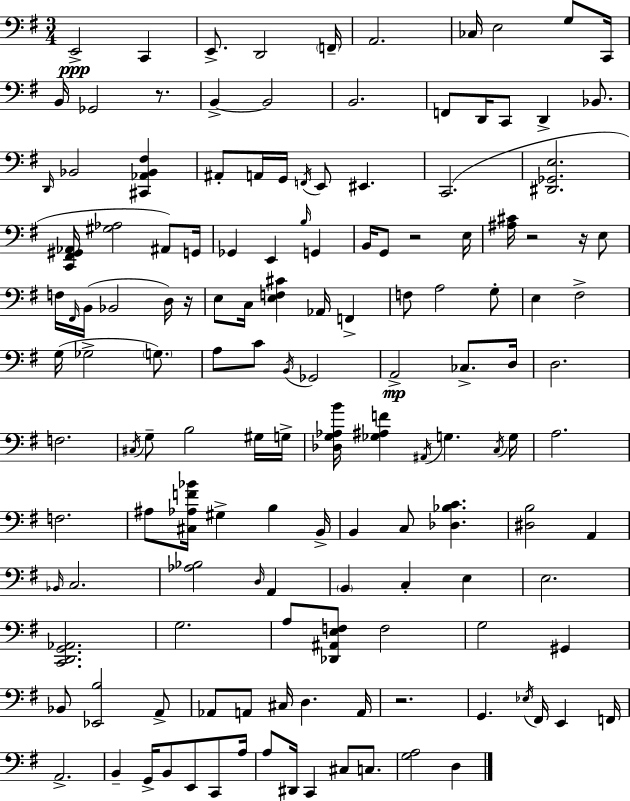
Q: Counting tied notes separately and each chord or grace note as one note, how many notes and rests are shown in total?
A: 143